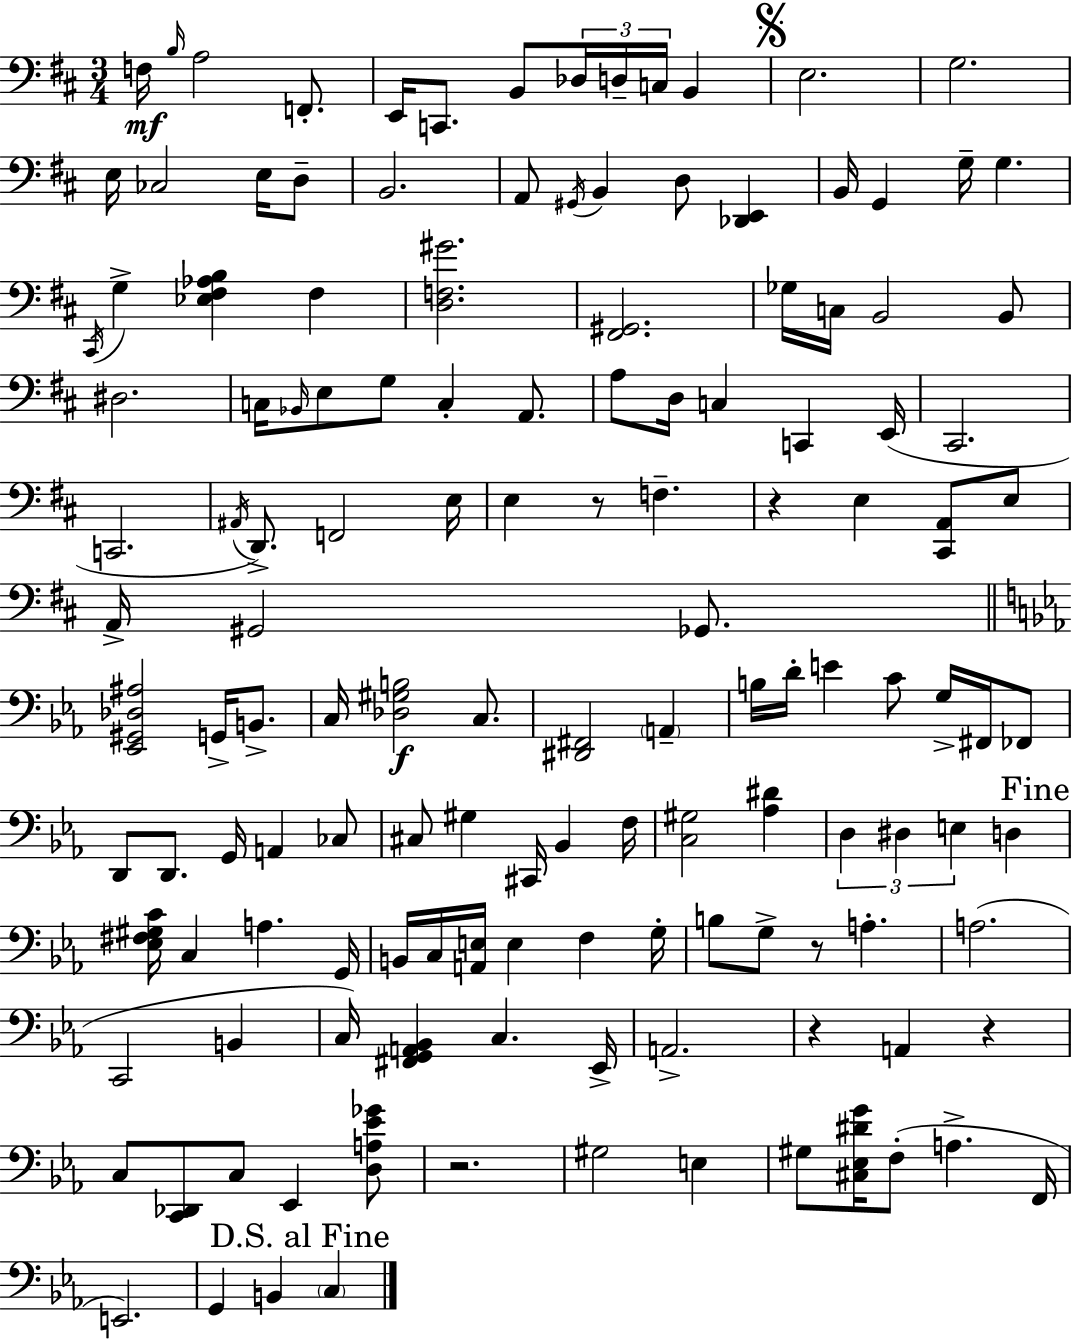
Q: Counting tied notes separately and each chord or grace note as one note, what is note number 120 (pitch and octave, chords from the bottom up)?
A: Eb2